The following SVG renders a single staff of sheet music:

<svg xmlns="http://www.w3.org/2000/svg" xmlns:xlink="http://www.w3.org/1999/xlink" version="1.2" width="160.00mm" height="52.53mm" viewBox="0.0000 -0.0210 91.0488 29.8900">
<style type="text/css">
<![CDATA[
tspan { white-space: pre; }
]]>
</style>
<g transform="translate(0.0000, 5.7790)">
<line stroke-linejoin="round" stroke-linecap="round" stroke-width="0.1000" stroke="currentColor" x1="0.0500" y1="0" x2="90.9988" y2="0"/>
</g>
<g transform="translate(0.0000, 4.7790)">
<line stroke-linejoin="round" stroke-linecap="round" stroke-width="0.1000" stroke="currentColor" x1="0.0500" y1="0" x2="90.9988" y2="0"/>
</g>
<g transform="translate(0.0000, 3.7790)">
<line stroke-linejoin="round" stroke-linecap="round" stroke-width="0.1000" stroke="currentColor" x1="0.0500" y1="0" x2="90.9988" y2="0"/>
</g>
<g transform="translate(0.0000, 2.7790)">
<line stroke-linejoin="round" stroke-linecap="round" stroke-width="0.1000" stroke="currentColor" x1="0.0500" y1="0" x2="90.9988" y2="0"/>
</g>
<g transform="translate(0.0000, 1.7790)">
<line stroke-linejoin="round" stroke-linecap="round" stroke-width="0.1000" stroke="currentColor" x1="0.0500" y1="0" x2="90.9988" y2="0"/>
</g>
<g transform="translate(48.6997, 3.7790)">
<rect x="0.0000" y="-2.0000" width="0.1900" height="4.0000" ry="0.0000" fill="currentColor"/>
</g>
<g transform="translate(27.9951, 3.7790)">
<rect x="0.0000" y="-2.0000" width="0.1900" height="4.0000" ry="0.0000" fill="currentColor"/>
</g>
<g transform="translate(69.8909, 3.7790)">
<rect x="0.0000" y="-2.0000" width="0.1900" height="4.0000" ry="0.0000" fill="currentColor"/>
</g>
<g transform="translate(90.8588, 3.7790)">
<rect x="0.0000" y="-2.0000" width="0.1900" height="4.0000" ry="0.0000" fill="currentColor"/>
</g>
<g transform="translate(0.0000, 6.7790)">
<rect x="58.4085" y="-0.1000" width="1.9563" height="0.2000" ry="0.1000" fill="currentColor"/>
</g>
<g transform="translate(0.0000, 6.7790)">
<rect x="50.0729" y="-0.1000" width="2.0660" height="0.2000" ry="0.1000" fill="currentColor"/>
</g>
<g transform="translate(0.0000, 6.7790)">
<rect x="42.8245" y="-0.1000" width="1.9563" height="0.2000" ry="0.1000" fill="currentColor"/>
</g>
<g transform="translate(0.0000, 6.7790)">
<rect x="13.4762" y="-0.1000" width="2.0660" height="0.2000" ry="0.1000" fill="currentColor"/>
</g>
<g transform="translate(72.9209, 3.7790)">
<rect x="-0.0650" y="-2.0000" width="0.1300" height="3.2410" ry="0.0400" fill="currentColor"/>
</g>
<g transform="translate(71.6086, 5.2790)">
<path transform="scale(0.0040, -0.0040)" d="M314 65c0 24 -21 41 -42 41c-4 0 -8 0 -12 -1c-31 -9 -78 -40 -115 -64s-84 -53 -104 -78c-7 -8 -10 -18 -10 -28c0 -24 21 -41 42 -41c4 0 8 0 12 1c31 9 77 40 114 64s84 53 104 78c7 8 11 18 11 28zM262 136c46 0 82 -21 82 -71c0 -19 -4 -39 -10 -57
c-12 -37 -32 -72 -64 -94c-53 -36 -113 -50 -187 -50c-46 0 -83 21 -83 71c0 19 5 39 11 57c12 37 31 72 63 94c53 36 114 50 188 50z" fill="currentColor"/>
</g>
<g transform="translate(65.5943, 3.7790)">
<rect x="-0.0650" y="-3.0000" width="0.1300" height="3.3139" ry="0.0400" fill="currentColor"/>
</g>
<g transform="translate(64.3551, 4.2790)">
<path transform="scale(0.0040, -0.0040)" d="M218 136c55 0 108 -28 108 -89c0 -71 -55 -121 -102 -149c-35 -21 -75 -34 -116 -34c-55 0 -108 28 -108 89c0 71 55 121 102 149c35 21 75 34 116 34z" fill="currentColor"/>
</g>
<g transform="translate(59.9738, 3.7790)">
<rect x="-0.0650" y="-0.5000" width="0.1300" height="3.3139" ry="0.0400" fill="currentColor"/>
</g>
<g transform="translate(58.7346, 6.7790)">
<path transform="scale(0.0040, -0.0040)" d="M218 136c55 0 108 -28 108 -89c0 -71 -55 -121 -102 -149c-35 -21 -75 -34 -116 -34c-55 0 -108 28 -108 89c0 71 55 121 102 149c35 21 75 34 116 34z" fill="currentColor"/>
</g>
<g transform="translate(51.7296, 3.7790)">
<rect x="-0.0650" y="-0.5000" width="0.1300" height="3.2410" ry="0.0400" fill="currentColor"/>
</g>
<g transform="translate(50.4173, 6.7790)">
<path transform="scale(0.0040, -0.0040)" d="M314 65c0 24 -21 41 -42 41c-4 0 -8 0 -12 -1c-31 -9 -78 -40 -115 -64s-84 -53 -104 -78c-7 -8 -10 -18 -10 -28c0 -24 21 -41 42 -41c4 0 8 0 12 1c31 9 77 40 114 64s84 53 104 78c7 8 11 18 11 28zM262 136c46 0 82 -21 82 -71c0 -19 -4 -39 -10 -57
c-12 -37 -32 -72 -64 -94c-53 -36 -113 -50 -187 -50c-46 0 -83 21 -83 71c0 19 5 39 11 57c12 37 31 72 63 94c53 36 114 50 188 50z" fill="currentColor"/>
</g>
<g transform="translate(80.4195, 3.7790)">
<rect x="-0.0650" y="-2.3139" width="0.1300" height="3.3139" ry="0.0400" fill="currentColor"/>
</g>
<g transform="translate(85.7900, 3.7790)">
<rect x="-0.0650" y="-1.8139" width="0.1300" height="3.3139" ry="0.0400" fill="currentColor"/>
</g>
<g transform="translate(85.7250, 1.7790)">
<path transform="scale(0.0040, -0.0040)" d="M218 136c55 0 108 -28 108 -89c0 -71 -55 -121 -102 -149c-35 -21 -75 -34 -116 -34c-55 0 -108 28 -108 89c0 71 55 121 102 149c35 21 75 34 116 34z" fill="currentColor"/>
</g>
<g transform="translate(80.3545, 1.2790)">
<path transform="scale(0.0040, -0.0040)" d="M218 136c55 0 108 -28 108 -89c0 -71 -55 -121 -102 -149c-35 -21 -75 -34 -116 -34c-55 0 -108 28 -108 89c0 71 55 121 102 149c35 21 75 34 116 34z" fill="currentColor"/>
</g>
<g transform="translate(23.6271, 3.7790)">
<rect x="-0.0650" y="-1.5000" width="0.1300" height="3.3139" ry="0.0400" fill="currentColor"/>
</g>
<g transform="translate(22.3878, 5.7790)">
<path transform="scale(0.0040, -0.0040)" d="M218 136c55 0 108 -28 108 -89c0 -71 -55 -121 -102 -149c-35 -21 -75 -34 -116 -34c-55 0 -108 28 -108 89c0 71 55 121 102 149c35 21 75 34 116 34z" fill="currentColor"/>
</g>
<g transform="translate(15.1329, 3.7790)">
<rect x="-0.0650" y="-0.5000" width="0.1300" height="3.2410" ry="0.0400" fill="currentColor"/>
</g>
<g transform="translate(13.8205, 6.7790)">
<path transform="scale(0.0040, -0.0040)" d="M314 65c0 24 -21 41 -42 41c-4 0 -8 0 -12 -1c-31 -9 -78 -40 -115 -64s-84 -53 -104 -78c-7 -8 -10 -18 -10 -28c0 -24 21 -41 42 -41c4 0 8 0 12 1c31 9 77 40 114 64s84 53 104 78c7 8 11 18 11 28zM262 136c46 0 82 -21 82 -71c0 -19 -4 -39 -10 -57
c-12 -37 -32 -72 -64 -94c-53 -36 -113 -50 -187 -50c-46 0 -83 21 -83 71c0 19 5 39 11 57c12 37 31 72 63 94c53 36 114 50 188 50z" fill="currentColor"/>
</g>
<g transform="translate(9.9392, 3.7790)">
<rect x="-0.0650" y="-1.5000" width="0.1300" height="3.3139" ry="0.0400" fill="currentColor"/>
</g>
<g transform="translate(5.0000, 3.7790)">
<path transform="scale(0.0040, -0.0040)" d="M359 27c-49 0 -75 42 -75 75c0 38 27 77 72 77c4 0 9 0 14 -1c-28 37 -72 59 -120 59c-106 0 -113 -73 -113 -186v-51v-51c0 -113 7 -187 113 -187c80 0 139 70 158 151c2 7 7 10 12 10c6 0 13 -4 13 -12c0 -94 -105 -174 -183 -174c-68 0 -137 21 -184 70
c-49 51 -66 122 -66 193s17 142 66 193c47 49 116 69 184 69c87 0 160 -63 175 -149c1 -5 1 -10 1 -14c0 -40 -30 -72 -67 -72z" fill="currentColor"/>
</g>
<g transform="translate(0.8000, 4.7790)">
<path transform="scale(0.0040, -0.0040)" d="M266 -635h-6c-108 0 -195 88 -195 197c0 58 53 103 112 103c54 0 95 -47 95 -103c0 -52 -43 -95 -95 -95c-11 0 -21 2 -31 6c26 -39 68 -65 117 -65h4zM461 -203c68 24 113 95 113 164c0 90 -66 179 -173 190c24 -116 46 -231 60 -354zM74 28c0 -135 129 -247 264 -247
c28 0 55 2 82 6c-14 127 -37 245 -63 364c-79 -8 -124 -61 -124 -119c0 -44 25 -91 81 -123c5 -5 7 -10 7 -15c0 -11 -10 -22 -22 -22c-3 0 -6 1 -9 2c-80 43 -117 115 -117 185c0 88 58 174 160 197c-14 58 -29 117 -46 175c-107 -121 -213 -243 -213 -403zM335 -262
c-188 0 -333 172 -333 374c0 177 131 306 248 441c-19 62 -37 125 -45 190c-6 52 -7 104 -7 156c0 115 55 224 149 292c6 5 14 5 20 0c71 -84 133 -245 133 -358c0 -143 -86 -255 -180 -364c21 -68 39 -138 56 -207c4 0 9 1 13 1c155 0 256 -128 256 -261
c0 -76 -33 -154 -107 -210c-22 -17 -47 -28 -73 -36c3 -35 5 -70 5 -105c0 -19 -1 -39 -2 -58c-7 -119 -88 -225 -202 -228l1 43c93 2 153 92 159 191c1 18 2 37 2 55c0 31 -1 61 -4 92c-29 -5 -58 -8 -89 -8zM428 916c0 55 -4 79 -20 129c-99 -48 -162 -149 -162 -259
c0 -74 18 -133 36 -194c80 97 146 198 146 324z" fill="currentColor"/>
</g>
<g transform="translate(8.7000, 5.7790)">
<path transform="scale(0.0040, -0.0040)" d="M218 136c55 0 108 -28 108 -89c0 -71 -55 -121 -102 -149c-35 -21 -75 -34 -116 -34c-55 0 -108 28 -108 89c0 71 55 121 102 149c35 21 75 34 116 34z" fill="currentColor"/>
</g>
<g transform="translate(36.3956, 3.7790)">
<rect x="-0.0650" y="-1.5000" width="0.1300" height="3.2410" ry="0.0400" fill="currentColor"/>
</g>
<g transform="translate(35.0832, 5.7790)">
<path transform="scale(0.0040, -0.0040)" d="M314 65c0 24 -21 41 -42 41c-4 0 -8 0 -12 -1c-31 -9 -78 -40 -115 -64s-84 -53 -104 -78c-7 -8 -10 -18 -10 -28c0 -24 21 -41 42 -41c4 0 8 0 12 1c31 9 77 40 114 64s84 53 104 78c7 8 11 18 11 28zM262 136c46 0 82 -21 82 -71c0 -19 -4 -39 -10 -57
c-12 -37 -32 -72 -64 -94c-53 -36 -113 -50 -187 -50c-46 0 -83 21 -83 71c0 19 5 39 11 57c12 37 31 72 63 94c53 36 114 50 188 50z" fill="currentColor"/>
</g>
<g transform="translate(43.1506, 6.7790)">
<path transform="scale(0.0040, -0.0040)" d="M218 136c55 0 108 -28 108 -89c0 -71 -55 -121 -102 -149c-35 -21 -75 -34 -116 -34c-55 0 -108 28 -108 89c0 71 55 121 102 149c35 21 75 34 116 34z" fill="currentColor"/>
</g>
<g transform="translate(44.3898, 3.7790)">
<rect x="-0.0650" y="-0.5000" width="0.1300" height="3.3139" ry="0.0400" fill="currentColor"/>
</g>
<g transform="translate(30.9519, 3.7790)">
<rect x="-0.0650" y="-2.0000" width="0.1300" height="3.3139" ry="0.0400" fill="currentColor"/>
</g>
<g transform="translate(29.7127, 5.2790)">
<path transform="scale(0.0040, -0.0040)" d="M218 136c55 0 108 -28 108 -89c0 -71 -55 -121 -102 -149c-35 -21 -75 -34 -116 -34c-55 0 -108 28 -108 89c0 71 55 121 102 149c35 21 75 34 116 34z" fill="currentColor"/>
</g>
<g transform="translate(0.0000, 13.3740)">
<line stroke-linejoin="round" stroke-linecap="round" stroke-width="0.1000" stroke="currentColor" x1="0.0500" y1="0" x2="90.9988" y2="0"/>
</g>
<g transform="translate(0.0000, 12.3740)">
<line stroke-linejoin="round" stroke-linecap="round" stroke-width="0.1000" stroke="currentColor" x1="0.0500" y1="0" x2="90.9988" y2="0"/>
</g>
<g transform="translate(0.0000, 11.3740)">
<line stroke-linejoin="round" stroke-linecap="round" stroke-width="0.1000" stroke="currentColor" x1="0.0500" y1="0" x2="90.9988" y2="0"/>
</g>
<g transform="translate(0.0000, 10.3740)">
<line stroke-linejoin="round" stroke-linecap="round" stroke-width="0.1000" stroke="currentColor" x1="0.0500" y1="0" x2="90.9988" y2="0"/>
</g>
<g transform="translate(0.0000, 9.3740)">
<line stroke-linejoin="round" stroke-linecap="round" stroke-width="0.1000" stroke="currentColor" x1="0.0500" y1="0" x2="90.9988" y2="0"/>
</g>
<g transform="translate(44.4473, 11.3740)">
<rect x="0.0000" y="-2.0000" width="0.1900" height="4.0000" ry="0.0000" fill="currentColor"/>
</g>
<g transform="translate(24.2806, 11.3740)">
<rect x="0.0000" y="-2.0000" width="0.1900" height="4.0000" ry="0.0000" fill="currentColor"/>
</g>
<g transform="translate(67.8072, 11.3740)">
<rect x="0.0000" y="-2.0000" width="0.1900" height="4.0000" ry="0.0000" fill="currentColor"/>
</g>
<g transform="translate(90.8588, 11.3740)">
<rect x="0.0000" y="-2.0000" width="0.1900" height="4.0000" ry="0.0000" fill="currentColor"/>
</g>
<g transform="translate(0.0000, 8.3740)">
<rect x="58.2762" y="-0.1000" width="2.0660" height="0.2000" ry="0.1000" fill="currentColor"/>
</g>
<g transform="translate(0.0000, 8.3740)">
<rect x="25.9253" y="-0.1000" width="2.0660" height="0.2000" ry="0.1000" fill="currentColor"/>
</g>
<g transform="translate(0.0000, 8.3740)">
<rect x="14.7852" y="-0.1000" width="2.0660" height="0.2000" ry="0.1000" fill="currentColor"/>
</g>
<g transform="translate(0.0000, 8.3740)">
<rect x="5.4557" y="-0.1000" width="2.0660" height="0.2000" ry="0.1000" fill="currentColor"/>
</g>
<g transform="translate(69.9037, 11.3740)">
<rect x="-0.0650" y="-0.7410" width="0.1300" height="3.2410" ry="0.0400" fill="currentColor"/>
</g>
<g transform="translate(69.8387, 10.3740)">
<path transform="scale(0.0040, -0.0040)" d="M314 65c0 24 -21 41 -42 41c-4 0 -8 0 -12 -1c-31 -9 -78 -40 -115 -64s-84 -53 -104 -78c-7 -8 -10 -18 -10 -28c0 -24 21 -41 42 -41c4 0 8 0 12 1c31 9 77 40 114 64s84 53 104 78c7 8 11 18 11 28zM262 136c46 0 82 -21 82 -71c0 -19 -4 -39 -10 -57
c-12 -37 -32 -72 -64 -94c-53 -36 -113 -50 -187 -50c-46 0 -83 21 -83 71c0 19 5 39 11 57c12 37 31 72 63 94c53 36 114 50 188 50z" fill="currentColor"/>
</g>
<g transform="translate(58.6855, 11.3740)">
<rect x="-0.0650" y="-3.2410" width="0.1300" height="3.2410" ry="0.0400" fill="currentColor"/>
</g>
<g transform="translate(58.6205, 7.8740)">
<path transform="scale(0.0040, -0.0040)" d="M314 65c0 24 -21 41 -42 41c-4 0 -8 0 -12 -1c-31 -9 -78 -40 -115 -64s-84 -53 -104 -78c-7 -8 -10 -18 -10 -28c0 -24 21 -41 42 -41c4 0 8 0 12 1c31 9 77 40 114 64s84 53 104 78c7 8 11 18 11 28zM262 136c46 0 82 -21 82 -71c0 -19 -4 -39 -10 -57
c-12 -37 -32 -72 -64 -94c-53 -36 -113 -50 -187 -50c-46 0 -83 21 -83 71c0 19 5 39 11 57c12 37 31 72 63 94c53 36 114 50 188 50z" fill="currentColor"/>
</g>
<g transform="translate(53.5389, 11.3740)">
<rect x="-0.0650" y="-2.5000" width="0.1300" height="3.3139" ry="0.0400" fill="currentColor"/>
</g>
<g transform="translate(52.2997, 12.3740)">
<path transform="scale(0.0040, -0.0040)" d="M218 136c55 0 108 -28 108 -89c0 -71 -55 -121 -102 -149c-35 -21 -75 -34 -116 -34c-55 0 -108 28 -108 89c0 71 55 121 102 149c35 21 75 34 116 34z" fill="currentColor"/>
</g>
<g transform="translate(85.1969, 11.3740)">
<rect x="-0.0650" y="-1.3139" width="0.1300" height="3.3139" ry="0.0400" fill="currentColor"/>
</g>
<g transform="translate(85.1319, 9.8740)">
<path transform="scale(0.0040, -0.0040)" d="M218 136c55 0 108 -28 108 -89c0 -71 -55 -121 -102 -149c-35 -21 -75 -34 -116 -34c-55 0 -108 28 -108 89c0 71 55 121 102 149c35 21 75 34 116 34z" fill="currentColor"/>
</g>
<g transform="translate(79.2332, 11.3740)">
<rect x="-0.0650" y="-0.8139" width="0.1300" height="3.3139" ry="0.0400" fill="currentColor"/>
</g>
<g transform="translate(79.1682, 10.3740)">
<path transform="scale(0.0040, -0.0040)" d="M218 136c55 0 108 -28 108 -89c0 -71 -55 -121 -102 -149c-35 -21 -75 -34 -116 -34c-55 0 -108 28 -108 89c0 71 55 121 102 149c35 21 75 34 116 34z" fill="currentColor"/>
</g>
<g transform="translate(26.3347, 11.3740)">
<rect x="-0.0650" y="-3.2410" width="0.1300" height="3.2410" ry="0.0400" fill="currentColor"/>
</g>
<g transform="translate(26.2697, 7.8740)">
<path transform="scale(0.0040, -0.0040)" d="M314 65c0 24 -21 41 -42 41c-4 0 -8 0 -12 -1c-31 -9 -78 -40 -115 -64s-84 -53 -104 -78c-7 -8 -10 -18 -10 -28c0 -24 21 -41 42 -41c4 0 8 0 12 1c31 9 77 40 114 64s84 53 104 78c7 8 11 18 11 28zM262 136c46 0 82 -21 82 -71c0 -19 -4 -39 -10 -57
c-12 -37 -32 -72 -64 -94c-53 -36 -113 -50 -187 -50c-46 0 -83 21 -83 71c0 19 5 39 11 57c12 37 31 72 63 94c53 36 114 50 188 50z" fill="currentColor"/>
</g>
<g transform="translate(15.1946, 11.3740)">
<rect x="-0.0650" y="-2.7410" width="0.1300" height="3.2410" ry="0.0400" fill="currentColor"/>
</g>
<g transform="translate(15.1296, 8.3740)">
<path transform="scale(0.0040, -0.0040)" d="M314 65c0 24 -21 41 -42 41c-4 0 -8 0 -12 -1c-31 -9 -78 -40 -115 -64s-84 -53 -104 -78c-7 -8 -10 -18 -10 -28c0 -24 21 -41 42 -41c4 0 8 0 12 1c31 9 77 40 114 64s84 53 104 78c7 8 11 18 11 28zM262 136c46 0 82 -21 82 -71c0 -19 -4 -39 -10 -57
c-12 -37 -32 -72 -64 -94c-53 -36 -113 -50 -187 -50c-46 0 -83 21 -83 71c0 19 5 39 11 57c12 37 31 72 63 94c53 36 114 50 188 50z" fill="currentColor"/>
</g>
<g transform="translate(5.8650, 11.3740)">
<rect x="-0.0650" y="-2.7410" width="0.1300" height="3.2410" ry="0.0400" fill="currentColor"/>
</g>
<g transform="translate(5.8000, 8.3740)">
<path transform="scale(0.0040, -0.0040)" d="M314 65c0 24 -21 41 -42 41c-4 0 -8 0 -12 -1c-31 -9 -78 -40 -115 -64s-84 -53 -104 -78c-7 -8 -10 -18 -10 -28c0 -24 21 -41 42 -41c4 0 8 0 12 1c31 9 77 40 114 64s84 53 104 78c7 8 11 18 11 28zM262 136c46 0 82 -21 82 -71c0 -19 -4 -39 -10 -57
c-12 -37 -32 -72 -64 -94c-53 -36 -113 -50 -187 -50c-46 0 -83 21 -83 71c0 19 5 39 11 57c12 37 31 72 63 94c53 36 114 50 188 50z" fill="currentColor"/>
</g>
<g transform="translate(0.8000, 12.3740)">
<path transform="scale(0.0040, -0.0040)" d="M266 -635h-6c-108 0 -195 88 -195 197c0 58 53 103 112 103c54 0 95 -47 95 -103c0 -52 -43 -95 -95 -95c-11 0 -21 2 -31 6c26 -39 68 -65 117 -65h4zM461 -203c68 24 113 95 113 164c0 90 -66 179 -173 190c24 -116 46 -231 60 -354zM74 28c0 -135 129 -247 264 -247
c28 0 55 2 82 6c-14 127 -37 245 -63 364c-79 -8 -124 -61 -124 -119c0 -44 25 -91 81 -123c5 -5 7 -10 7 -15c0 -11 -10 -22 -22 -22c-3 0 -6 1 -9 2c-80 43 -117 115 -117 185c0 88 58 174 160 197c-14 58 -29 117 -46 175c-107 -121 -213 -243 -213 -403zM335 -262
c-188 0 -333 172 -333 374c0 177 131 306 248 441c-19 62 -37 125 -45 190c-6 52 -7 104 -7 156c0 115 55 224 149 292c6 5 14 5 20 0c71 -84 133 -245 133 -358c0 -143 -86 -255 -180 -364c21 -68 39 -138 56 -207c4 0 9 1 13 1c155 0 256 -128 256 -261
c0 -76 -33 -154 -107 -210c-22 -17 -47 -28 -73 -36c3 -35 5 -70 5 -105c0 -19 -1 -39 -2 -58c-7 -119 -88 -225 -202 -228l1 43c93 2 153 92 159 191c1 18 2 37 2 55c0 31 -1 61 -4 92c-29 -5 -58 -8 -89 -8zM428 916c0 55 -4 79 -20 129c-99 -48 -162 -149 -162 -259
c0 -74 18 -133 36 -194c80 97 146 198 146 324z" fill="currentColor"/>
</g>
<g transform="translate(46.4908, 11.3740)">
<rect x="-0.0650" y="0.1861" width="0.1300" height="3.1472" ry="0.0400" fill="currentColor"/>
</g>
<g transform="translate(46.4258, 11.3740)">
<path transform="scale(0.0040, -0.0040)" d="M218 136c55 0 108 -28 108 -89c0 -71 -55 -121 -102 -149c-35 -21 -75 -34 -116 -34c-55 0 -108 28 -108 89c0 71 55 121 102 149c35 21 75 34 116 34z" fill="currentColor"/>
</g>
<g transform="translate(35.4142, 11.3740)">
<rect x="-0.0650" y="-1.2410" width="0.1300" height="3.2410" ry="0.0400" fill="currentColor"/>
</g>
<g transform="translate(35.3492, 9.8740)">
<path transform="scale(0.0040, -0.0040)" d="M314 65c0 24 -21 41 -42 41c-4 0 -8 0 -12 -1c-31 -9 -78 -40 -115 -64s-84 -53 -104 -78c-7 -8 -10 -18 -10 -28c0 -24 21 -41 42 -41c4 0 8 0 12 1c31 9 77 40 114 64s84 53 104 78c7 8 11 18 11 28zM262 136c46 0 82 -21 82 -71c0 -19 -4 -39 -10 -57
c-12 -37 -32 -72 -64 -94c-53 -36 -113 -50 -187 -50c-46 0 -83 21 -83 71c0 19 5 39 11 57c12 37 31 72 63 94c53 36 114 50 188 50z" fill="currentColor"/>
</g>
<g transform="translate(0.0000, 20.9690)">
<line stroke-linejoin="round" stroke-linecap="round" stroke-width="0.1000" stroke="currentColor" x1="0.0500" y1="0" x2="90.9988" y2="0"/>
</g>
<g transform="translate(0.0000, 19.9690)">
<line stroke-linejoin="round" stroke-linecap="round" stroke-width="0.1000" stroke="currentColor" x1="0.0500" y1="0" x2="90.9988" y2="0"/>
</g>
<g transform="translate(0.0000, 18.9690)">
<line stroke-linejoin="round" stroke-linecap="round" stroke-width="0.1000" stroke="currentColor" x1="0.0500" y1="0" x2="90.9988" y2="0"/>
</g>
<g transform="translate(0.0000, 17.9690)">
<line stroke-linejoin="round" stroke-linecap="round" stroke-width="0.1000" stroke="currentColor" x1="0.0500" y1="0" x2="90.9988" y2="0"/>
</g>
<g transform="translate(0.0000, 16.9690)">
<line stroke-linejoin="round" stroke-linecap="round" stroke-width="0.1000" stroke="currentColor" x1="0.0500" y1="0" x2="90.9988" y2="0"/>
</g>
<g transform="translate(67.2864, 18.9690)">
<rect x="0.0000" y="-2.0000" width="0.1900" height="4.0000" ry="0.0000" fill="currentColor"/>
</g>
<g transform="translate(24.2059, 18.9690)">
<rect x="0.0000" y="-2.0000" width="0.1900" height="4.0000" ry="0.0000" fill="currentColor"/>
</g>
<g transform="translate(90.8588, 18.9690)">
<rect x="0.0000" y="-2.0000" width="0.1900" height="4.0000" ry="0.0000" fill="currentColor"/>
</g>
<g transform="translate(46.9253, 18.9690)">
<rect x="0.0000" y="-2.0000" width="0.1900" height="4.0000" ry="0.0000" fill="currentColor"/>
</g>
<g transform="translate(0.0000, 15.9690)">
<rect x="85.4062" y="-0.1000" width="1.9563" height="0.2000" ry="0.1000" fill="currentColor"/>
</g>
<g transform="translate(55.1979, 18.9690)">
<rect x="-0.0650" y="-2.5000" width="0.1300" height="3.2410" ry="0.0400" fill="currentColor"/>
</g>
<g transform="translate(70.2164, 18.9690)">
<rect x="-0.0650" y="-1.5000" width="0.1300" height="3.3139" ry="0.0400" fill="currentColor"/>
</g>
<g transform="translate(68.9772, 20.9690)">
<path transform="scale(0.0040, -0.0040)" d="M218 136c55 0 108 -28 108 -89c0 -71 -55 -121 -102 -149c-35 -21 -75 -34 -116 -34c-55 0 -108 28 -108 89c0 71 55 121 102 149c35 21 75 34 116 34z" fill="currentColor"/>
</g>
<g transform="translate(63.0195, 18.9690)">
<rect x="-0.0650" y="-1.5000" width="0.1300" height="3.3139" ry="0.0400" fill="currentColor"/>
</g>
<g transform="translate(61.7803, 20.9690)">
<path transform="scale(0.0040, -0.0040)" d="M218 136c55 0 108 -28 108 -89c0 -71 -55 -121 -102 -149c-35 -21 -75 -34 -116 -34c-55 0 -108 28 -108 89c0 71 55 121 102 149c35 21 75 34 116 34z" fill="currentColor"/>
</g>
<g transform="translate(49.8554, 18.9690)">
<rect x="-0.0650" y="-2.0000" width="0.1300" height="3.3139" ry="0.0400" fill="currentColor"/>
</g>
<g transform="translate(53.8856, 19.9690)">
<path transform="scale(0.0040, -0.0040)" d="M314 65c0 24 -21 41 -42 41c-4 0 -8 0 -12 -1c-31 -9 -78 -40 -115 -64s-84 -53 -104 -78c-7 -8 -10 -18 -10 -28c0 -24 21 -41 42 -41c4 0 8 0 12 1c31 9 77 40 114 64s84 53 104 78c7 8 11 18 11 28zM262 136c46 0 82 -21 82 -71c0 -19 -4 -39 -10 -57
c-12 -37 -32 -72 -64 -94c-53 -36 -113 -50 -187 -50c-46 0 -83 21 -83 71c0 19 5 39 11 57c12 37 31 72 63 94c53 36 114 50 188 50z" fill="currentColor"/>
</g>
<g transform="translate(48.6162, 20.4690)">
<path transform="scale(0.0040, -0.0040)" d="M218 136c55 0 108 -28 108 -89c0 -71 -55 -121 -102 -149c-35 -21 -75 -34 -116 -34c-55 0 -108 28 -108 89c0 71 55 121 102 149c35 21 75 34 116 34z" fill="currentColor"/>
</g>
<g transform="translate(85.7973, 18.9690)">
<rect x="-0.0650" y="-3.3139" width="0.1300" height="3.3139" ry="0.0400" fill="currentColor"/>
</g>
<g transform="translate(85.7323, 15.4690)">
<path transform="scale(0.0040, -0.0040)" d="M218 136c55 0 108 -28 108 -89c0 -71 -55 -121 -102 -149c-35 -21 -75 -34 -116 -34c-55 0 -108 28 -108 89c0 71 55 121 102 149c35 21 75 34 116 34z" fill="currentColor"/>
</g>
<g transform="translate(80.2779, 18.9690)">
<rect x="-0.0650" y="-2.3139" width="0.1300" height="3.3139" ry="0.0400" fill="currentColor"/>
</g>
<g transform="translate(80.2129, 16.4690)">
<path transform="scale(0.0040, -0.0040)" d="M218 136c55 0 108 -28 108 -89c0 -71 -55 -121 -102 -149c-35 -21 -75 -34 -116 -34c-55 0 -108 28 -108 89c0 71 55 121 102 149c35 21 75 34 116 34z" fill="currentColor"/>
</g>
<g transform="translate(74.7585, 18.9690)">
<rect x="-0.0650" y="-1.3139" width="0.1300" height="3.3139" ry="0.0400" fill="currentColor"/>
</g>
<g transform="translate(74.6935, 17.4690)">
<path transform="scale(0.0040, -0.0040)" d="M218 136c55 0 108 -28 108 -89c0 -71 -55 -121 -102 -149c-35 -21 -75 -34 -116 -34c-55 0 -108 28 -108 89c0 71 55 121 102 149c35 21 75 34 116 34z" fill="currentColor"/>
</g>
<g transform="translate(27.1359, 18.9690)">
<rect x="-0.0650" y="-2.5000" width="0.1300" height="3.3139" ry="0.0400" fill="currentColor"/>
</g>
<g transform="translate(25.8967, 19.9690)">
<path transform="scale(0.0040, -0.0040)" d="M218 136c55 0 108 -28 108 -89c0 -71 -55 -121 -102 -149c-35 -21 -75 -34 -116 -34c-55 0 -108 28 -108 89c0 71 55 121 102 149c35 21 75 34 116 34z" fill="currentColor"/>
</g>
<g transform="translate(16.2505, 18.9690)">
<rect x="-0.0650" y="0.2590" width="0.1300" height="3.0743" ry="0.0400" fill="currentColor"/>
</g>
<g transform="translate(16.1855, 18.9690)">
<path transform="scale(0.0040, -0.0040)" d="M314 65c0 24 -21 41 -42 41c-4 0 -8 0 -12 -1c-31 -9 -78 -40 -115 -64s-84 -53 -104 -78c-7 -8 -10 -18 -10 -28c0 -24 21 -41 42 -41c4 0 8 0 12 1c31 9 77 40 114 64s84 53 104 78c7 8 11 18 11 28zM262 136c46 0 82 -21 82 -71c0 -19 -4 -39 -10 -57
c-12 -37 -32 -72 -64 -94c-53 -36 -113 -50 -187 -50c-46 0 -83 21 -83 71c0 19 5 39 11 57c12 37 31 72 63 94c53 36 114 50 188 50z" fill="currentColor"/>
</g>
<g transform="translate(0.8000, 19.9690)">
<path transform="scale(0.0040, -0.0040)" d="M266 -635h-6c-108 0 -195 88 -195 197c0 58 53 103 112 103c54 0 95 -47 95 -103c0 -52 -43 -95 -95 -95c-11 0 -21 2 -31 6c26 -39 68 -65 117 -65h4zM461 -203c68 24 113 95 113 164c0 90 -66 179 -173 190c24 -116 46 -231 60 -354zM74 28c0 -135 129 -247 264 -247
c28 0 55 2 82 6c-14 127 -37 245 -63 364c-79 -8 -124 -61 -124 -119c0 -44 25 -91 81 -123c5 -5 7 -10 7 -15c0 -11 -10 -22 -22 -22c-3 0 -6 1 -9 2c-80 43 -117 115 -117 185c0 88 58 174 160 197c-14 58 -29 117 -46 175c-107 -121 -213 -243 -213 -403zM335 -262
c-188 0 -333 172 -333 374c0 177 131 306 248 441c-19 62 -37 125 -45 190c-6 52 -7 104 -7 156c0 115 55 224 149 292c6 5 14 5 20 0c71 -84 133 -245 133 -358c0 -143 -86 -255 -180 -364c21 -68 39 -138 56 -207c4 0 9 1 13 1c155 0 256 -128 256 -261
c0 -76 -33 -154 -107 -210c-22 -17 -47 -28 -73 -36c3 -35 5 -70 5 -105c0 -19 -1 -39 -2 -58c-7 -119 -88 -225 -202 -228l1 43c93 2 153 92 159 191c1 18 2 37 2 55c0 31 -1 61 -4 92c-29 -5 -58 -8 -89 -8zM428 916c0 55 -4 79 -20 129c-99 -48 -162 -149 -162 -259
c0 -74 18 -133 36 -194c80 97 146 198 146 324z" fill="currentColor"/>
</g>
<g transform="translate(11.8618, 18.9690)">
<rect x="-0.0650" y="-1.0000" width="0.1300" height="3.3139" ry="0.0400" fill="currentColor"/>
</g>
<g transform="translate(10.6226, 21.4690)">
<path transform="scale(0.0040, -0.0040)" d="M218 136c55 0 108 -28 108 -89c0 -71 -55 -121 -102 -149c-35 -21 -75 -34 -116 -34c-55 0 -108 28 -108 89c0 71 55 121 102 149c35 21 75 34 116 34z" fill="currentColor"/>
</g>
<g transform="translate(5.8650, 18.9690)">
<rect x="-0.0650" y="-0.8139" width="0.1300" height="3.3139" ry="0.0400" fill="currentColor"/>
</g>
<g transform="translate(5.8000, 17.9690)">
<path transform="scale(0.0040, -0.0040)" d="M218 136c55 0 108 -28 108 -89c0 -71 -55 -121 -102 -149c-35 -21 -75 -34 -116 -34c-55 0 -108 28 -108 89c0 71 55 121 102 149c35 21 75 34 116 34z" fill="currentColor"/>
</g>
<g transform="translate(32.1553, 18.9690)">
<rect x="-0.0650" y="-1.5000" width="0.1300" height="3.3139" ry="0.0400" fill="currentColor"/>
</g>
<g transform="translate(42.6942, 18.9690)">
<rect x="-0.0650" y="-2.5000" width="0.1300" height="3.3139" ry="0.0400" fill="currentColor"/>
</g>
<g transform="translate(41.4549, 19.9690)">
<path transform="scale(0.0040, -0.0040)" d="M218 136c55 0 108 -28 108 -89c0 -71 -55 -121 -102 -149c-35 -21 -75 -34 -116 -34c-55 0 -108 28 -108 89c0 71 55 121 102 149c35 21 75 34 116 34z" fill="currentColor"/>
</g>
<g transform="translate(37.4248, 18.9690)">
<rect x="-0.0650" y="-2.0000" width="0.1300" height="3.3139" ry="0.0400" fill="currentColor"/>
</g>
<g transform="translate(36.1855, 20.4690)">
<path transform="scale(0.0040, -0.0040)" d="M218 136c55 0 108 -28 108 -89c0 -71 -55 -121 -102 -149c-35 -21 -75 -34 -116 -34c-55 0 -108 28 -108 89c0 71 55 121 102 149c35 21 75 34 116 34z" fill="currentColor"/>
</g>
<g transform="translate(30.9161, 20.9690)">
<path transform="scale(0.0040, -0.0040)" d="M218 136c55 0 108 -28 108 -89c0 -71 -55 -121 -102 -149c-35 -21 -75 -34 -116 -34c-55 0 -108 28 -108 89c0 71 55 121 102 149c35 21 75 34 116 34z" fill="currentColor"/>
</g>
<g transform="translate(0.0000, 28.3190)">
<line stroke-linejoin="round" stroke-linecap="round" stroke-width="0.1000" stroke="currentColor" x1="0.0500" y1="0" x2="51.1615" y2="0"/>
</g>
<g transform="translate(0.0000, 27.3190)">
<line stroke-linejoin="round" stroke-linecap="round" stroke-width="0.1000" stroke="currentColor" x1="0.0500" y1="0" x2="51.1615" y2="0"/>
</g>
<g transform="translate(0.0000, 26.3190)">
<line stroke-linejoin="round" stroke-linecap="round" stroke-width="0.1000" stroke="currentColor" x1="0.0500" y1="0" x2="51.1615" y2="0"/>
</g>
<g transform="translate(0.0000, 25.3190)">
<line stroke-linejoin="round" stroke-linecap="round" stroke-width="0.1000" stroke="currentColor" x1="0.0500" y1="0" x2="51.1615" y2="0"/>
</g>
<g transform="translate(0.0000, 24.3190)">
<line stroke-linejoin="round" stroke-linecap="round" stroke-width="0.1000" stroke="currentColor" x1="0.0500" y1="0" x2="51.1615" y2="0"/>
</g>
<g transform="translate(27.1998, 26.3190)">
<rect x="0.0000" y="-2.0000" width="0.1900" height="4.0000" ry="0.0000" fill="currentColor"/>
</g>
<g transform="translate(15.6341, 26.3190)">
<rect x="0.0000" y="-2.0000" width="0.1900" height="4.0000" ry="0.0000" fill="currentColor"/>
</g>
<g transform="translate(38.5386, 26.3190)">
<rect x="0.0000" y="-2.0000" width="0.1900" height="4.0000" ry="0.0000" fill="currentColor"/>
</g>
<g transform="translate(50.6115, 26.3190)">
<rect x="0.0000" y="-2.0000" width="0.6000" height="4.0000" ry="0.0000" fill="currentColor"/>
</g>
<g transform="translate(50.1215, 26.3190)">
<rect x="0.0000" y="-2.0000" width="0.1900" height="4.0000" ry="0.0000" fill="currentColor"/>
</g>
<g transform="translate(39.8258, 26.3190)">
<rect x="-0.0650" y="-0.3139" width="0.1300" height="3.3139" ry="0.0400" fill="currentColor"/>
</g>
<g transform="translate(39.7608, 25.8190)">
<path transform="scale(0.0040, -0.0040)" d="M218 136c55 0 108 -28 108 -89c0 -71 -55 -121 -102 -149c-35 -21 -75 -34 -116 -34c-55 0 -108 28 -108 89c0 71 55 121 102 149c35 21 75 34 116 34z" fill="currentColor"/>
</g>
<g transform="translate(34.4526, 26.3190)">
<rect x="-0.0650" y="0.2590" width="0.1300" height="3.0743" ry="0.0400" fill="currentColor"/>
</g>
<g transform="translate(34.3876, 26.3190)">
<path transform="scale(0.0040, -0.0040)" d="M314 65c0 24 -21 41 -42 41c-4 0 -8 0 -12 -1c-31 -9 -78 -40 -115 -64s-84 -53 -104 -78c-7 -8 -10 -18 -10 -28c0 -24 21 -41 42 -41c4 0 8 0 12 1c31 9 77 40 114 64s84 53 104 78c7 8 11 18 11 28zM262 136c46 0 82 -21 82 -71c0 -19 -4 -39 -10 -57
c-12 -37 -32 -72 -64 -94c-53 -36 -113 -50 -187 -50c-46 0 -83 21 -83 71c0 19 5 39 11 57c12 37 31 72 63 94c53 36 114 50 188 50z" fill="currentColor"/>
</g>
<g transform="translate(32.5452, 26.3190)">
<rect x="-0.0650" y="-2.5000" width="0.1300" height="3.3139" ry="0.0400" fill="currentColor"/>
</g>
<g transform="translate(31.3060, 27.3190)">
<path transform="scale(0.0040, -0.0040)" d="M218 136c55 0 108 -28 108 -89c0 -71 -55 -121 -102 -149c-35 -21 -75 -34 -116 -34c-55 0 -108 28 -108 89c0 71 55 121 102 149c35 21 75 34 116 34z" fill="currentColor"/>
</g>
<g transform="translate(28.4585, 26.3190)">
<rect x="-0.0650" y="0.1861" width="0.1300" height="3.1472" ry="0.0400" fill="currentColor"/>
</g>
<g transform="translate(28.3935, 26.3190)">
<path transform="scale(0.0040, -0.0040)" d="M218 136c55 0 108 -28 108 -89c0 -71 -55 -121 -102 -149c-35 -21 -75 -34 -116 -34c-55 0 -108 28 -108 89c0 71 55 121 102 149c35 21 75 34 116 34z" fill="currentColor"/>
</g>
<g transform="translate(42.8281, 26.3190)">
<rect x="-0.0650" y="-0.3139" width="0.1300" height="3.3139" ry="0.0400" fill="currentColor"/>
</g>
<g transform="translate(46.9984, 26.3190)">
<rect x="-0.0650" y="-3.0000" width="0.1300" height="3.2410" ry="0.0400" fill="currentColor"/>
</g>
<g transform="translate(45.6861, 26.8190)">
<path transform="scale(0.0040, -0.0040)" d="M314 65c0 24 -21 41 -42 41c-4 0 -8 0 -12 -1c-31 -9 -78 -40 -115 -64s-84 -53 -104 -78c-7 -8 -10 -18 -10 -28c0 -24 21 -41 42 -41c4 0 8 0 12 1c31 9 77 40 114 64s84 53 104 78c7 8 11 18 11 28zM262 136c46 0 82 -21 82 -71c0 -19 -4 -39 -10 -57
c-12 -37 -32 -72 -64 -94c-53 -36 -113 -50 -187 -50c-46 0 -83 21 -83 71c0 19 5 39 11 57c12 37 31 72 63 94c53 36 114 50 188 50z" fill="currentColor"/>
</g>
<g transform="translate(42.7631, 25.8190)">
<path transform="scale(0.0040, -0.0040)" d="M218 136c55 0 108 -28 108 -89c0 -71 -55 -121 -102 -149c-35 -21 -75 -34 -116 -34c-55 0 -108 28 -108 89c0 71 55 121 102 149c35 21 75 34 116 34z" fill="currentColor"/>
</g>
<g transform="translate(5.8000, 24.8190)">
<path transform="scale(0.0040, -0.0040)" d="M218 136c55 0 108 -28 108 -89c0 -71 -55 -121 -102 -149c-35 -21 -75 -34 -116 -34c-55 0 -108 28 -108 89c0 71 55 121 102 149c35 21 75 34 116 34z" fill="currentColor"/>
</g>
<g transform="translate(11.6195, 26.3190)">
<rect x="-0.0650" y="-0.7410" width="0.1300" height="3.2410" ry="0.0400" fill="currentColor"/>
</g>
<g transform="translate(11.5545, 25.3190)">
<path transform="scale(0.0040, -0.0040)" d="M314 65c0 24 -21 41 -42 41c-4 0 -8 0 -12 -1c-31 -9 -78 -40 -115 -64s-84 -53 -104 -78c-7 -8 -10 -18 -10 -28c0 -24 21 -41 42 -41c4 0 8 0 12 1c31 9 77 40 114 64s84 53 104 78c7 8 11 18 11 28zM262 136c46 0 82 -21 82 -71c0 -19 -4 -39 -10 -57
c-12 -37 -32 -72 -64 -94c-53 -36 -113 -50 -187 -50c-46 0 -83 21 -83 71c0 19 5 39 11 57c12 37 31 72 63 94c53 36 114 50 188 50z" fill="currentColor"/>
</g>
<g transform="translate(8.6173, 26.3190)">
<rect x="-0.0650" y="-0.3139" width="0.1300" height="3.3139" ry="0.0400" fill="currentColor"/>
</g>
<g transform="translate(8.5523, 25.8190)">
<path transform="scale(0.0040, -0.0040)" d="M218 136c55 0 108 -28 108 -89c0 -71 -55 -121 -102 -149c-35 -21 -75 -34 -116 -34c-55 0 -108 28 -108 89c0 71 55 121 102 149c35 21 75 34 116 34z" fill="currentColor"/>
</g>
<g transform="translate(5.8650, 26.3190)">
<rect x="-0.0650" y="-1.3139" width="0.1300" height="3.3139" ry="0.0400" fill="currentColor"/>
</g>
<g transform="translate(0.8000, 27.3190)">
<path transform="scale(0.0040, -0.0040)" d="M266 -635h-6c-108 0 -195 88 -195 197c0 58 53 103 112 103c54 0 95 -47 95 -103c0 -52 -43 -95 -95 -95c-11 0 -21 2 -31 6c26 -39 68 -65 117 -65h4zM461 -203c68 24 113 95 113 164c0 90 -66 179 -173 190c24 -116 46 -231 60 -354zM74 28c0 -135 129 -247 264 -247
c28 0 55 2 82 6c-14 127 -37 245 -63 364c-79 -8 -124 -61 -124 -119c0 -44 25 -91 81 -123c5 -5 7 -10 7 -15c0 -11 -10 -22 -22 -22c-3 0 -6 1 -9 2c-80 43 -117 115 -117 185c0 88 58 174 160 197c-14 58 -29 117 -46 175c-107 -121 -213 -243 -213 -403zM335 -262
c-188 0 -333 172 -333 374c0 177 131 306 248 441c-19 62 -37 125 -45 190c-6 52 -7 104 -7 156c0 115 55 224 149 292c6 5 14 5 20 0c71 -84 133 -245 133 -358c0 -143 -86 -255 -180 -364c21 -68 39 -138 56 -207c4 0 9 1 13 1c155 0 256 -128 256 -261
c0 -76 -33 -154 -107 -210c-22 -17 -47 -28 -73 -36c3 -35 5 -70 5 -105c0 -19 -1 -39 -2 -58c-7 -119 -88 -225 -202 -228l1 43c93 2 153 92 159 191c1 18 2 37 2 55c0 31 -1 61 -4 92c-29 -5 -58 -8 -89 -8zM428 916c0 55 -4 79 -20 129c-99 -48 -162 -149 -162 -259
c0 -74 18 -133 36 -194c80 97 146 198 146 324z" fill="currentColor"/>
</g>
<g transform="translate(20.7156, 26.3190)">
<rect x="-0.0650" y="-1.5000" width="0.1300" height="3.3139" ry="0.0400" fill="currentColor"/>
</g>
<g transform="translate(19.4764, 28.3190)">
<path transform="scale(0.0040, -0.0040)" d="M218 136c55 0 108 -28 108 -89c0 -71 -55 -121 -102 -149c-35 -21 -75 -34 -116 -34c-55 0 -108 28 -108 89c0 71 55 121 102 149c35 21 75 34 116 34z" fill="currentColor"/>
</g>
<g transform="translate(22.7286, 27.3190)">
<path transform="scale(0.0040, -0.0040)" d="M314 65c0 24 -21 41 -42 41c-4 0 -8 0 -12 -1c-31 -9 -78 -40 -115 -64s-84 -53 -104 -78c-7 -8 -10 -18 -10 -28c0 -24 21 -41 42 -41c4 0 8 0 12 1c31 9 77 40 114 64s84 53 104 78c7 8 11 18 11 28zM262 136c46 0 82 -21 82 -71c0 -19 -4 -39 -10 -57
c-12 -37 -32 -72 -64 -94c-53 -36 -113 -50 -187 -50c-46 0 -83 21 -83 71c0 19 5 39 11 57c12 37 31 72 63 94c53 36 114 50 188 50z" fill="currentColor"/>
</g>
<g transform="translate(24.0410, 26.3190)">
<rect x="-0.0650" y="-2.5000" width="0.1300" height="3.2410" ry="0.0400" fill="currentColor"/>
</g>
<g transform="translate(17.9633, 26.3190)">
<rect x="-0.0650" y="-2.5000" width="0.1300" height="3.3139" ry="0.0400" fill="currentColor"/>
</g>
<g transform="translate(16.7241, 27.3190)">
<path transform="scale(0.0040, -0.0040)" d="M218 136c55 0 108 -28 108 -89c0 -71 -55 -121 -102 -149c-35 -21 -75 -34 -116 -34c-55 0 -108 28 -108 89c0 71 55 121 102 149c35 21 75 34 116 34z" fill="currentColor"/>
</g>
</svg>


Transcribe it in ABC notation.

X:1
T:
M:C
L:1/8
K:C
E2 C4 E2 | F2 E4 C2 | C4 C2 A2 | F4 g2 f2 |
a4 a4 | b4 e4 | B2 G2 b4 | d4 d2 e2 |
d2 D2 B4 | G2 E2 F2 G2 | F2 G4 E2 | E2 e2 g2 b2 |
e2 c2 d4 | G2 E2 G4 | B2 G2 B4 | c2 c2 A4 |]